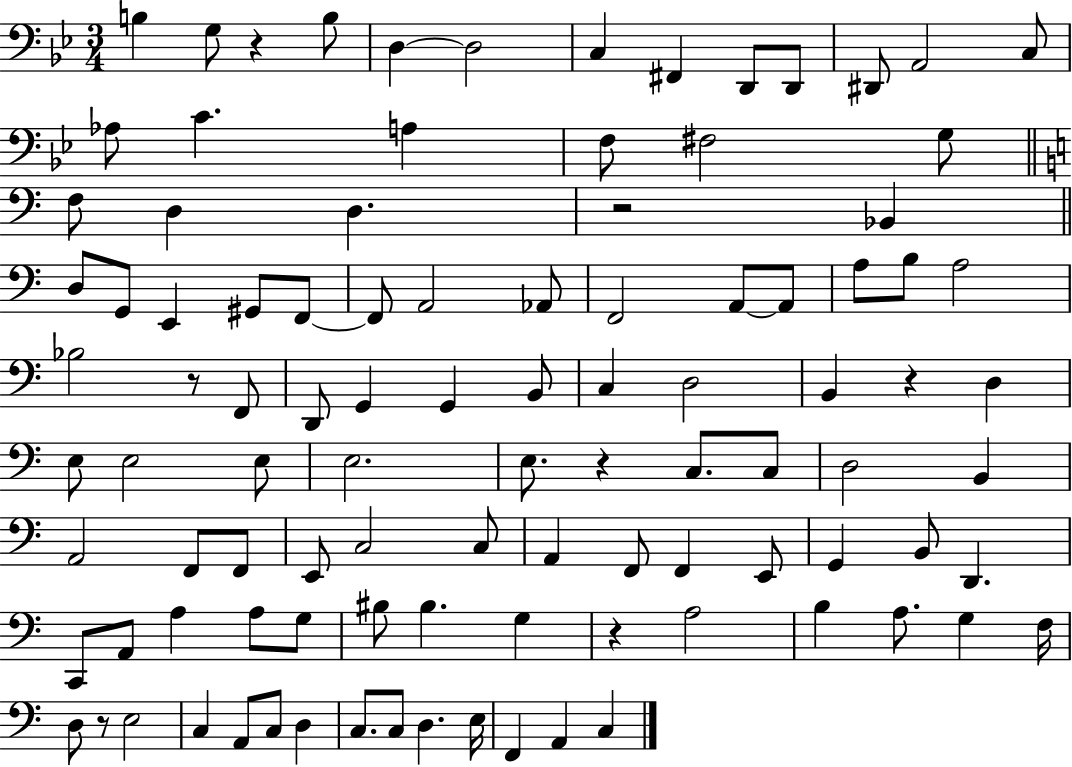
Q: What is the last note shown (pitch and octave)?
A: C3